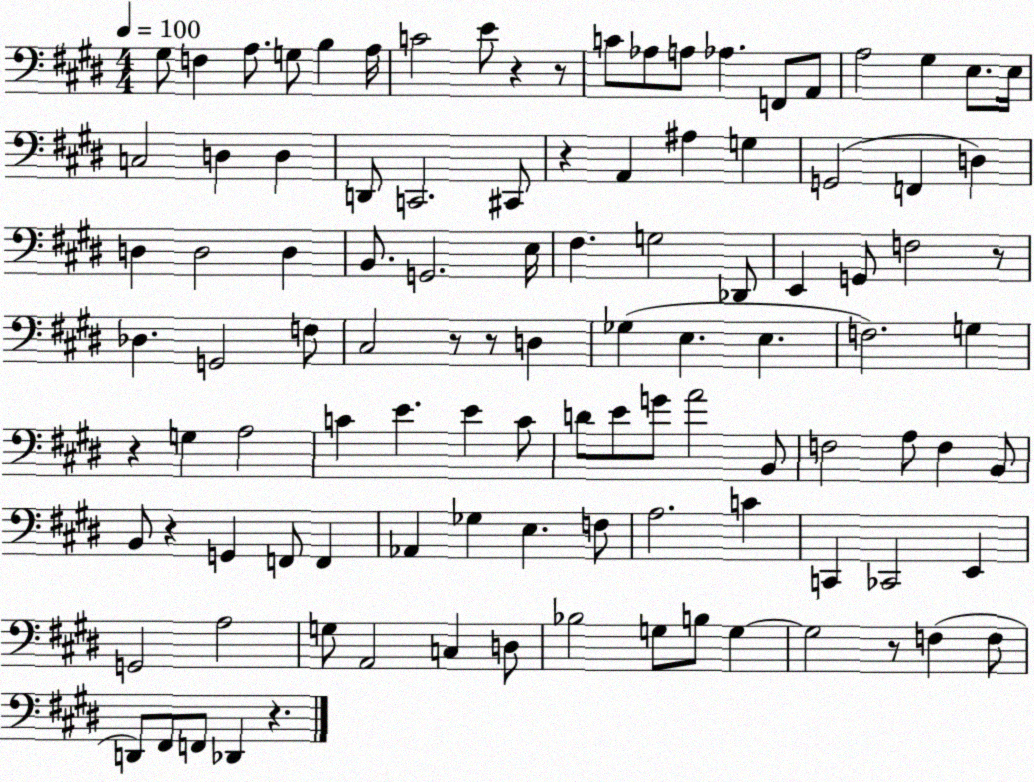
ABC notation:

X:1
T:
M:4/4
L:1/8
Q:1/4=100
K:E clef=bass
G, =F,2 A,3/2 =G, B,2 A,/2 | =C4 E z2 z | =C _A, =A, _A,3 =F,, =A,, | A,4 G,2 E,3/2 E,/2 |
=C,4 =D,2 =D,2 | =D,, =C,,6 ^C,, | z2 A,,2 ^A,2 =G,2 | (=G,,4 =F,,2 =D,2) |
=D,2 =D,4 =D,2 | B,,3/2 =G,,6 E,/2 | F,3 =G,4 _D,, | E,,2 =G,, =F,4 z |
_D,3 =G,,4 =F, | C,4 z z =D,2 | (_G,2 E,3 E,3 | =F,6) =G,2 |
z2 =G,2 A,4 | =C2 E3 E2 =C | =D E =G A4 B,, | =F,4 A, =F,2 B,, |
B,, z2 =G,,2 =F,, =F,,2 | _A,,2 _G,2 E,3 =F, | A,6 =C2 | =C,,2 _C,,4 E,,2 |
=G,,4 A,4 | =G, A,,4 =C,2 =D, | _B,4 =G, =B, =G,2- | =G,4 z (=F,2 =F, |
=D,,) F,, =F,, _D,,2 z3 |]